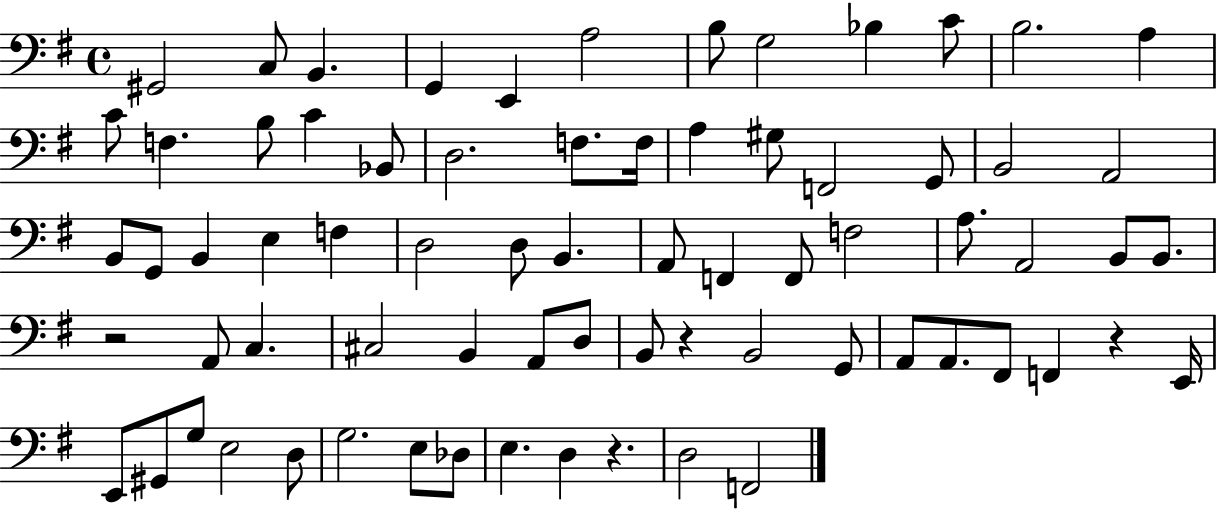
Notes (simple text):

G#2/h C3/e B2/q. G2/q E2/q A3/h B3/e G3/h Bb3/q C4/e B3/h. A3/q C4/e F3/q. B3/e C4/q Bb2/e D3/h. F3/e. F3/s A3/q G#3/e F2/h G2/e B2/h A2/h B2/e G2/e B2/q E3/q F3/q D3/h D3/e B2/q. A2/e F2/q F2/e F3/h A3/e. A2/h B2/e B2/e. R/h A2/e C3/q. C#3/h B2/q A2/e D3/e B2/e R/q B2/h G2/e A2/e A2/e. F#2/e F2/q R/q E2/s E2/e G#2/e G3/e E3/h D3/e G3/h. E3/e Db3/e E3/q. D3/q R/q. D3/h F2/h